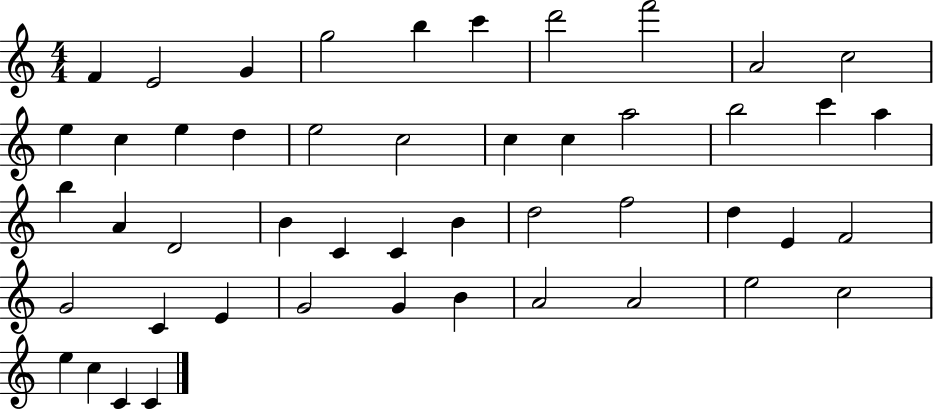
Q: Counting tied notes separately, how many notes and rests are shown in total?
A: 48